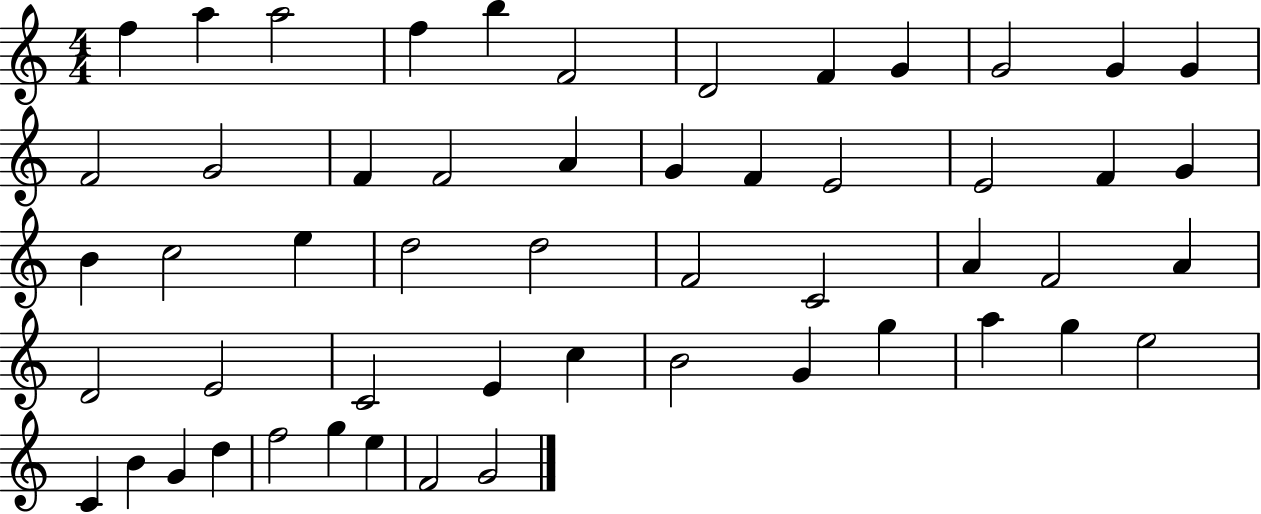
{
  \clef treble
  \numericTimeSignature
  \time 4/4
  \key c \major
  f''4 a''4 a''2 | f''4 b''4 f'2 | d'2 f'4 g'4 | g'2 g'4 g'4 | \break f'2 g'2 | f'4 f'2 a'4 | g'4 f'4 e'2 | e'2 f'4 g'4 | \break b'4 c''2 e''4 | d''2 d''2 | f'2 c'2 | a'4 f'2 a'4 | \break d'2 e'2 | c'2 e'4 c''4 | b'2 g'4 g''4 | a''4 g''4 e''2 | \break c'4 b'4 g'4 d''4 | f''2 g''4 e''4 | f'2 g'2 | \bar "|."
}